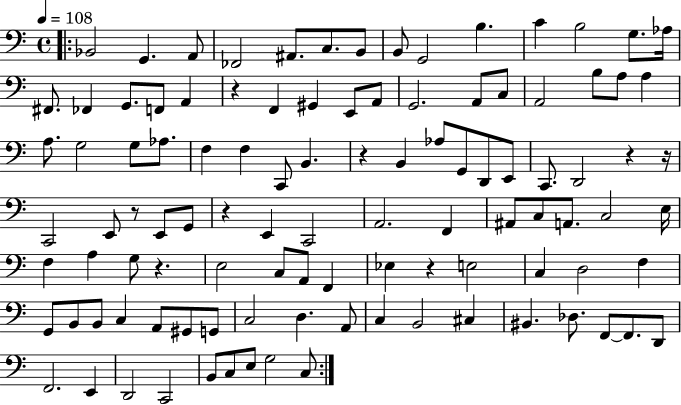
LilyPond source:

{
  \clef bass
  \time 4/4
  \defaultTimeSignature
  \key c \major
  \tempo 4 = 108
  \repeat volta 2 { \bar ".|:" bes,2 g,4. a,8 | fes,2 ais,8. c8. b,8 | b,8 g,2 b4. | c'4 b2 g8. aes16 | \break fis,8. fes,4 g,8. f,8 a,4 | r4 f,4 gis,4 e,8 a,8 | g,2. a,8 c8 | a,2 b8 a8 a4 | \break a8. g2 g8 aes8. | f4 f4 c,8 b,4. | r4 b,4 aes8 g,8 d,8 e,8 | c,8. d,2 r4 r16 | \break c,2 e,8 r8 e,8 g,8 | r4 e,4 c,2 | a,2. f,4 | ais,8 c8 a,8. c2 e16 | \break f4 a4 g8 r4. | e2 c8 a,8 f,4 | ees4 r4 e2 | c4 d2 f4 | \break g,8 b,8 b,8 c4 a,8 gis,8 g,8 | c2 d4. a,8 | c4 b,2 cis4 | bis,4. des8. f,8~ f,8. d,8 | \break f,2. e,4 | d,2 c,2 | b,8 c8 e8 g2 c8 | }
}